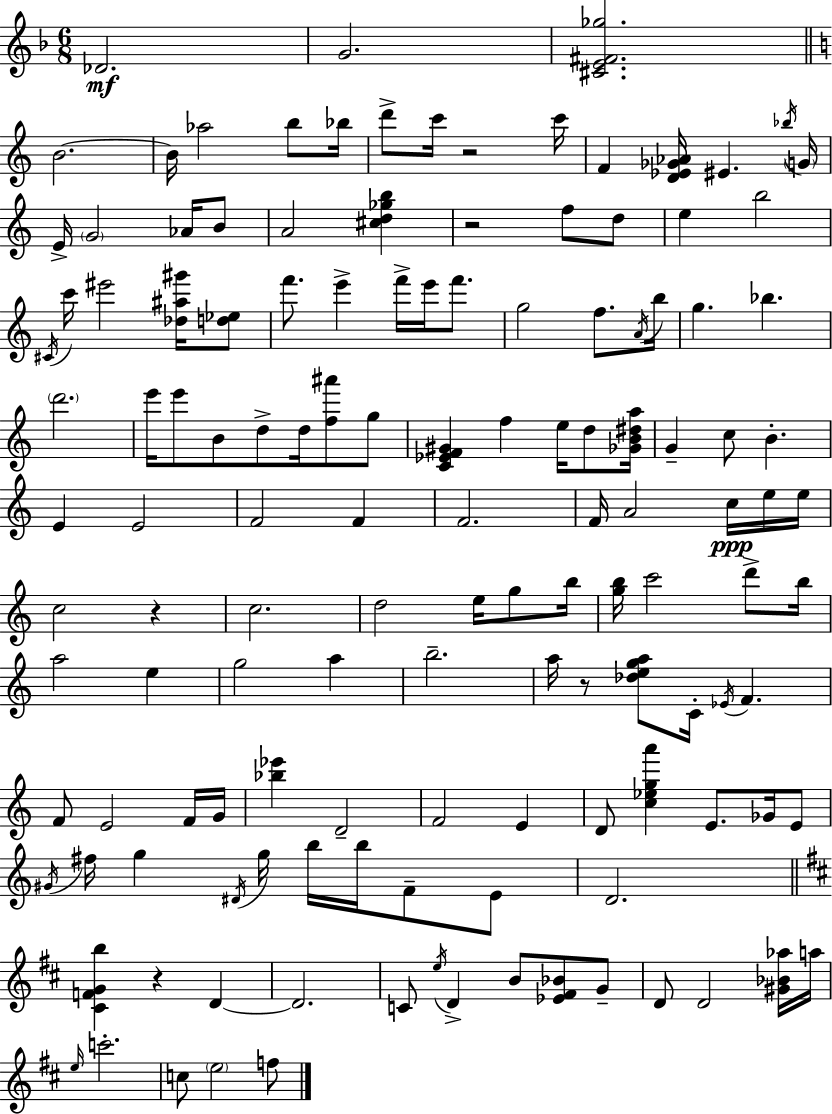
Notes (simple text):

Db4/h. G4/h. [C#4,E4,F#4,Gb5]/h. B4/h. B4/s Ab5/h B5/e Bb5/s D6/e C6/s R/h C6/s F4/q [D4,Eb4,Gb4,Ab4]/s E#4/q. {Bb5/s} G4/s E4/s G4/h Ab4/s B4/e A4/h [C#5,D5,Gb5,B5]/q R/h F5/e D5/e E5/q B5/h {C#4/s} C6/s E#6/h [Db5,A#5,G#6]/s [D5,Eb5]/e F6/e. E6/q F6/s E6/s F6/e. G5/h F5/e. {A4/s} B5/s G5/q. Bb5/q. D6/h. E6/s E6/e B4/e D5/e D5/s [F5,A#6]/e G5/e [C4,Eb4,F4,G#4]/q F5/q E5/s D5/e [Gb4,B4,D#5,A5]/s G4/q C5/e B4/q. E4/q E4/h F4/h F4/q F4/h. F4/s A4/h C5/s E5/s E5/s C5/h R/q C5/h. D5/h E5/s G5/e B5/s [G5,B5]/s C6/h D6/e B5/s A5/h E5/q G5/h A5/q B5/h. A5/s R/e [Db5,E5,G5,A5]/e C4/s {Eb4/s} F4/q. F4/e E4/h F4/s G4/s [Bb5,Eb6]/q D4/h F4/h E4/q D4/e [C5,Eb5,G5,A6]/q E4/e. Gb4/s E4/e {G#4/s} F#5/s G5/q {D#4/s} G5/s B5/s B5/s F4/e E4/e D4/h. [C#4,F4,G4,B5]/q R/q D4/q D4/h. C4/e {E5/s} D4/q B4/e [Eb4,F#4,Bb4]/e G4/e D4/e D4/h [G#4,Bb4,Ab5]/s A5/s {E5/s} C6/h. C5/e E5/h F5/e